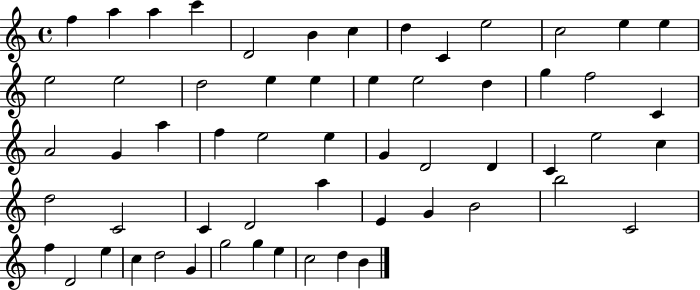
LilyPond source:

{
  \clef treble
  \time 4/4
  \defaultTimeSignature
  \key c \major
  f''4 a''4 a''4 c'''4 | d'2 b'4 c''4 | d''4 c'4 e''2 | c''2 e''4 e''4 | \break e''2 e''2 | d''2 e''4 e''4 | e''4 e''2 d''4 | g''4 f''2 c'4 | \break a'2 g'4 a''4 | f''4 e''2 e''4 | g'4 d'2 d'4 | c'4 e''2 c''4 | \break d''2 c'2 | c'4 d'2 a''4 | e'4 g'4 b'2 | b''2 c'2 | \break f''4 d'2 e''4 | c''4 d''2 g'4 | g''2 g''4 e''4 | c''2 d''4 b'4 | \break \bar "|."
}